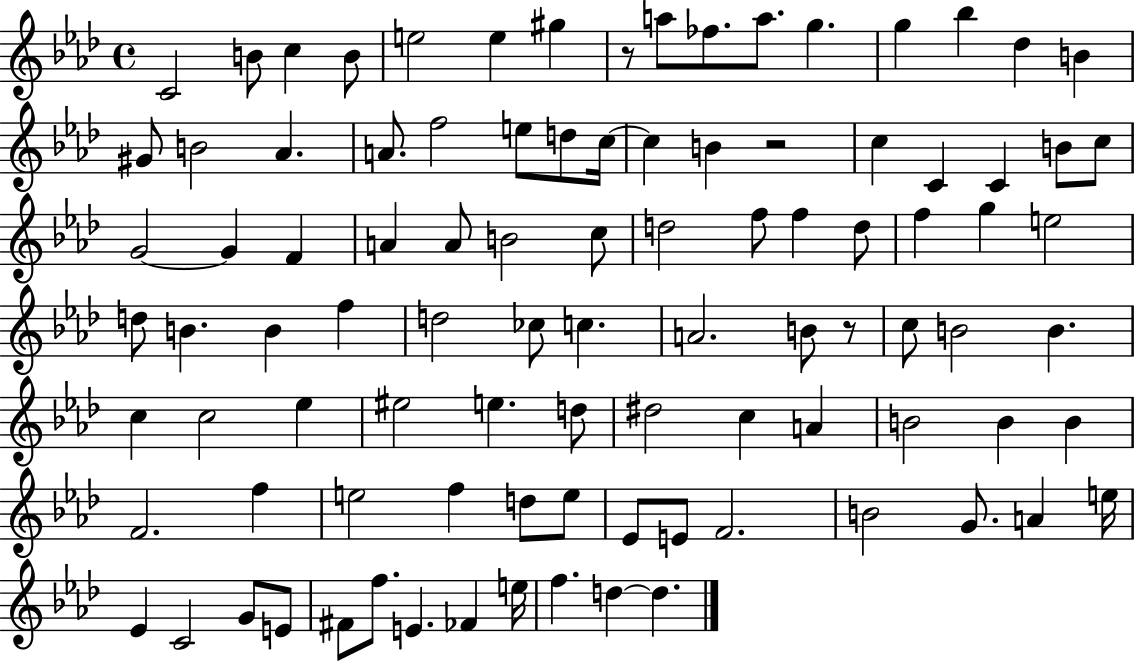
C4/h B4/e C5/q B4/e E5/h E5/q G#5/q R/e A5/e Fb5/e. A5/e. G5/q. G5/q Bb5/q Db5/q B4/q G#4/e B4/h Ab4/q. A4/e. F5/h E5/e D5/e C5/s C5/q B4/q R/h C5/q C4/q C4/q B4/e C5/e G4/h G4/q F4/q A4/q A4/e B4/h C5/e D5/h F5/e F5/q D5/e F5/q G5/q E5/h D5/e B4/q. B4/q F5/q D5/h Cb5/e C5/q. A4/h. B4/e R/e C5/e B4/h B4/q. C5/q C5/h Eb5/q E#5/h E5/q. D5/e D#5/h C5/q A4/q B4/h B4/q B4/q F4/h. F5/q E5/h F5/q D5/e E5/e Eb4/e E4/e F4/h. B4/h G4/e. A4/q E5/s Eb4/q C4/h G4/e E4/e F#4/e F5/e. E4/q. Fb4/q E5/s F5/q. D5/q D5/q.